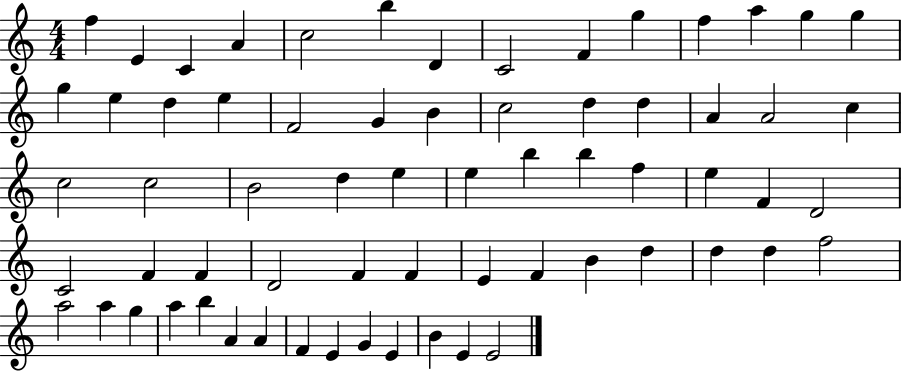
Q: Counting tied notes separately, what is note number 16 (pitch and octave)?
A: E5